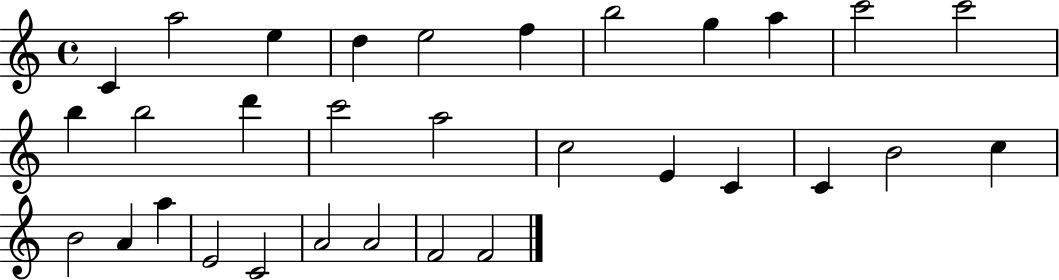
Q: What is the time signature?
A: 4/4